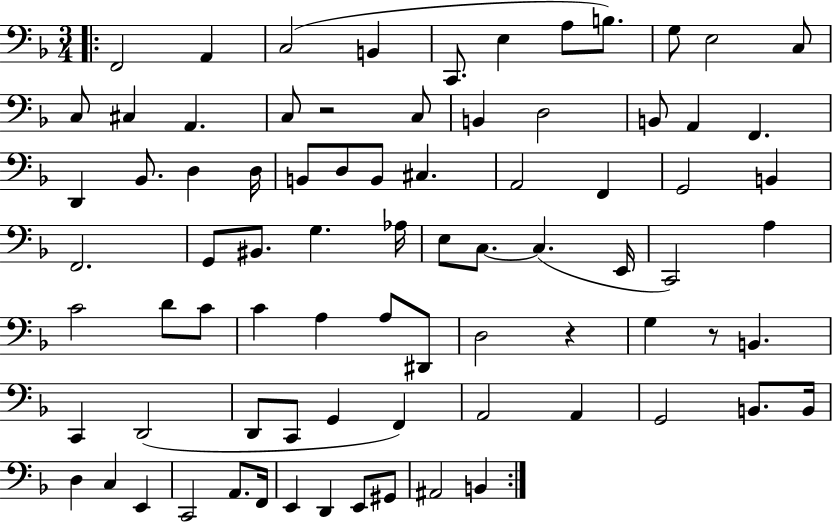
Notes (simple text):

F2/h A2/q C3/h B2/q C2/e. E3/q A3/e B3/e. G3/e E3/h C3/e C3/e C#3/q A2/q. C3/e R/h C3/e B2/q D3/h B2/e A2/q F2/q. D2/q Bb2/e. D3/q D3/s B2/e D3/e B2/e C#3/q. A2/h F2/q G2/h B2/q F2/h. G2/e B#2/e. G3/q. Ab3/s E3/e C3/e. C3/q. E2/s C2/h A3/q C4/h D4/e C4/e C4/q A3/q A3/e D#2/e D3/h R/q G3/q R/e B2/q. C2/q D2/h D2/e C2/e G2/q F2/q A2/h A2/q G2/h B2/e. B2/s D3/q C3/q E2/q C2/h A2/e. F2/s E2/q D2/q E2/e G#2/e A#2/h B2/q